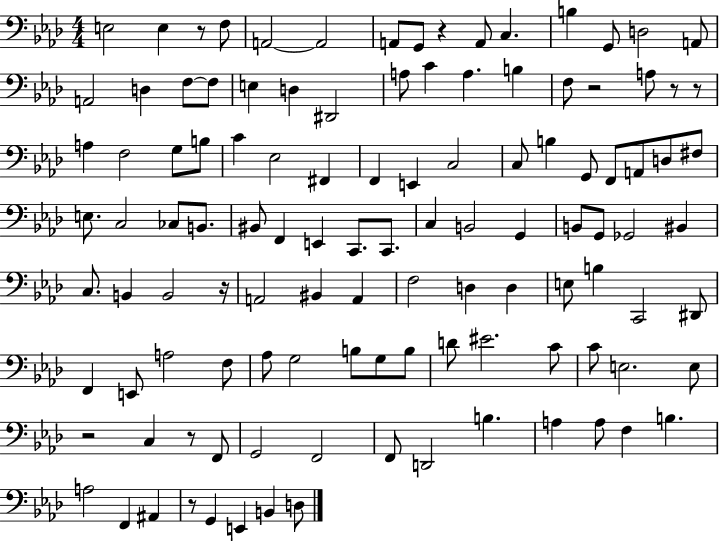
X:1
T:
M:4/4
L:1/8
K:Ab clef=bass
=E,4 =E,2 z F, | =A,,4- =A,,4 | =A,, G,, z2 =A,, C,3 | =B,2 G,, =D,4 =A,, |
=A,,4 =D,2 F,- F, | =E,2 =D,2 ^D,,4 | =A, C2 =A,3 =B,2 | F, z4 =A, z z |
=A,2 F,4 G, =B, | C2 E,4 ^F,,2 | F,,2 =E,,2 C,4 | C, =B,2 G,, F,, =A,, =D, ^F, |
=E,3/2 C,4 _C, =B,,3/2 | ^B,, F,,2 =E,,2 C,,3/2 C,,3/2 | C,2 =B,,4 G,,2 | =B,, G,, _G,,4 ^B,,2 |
C,3/2 =B,,2 =B,,4 z/2 | =A,,4 ^B,,2 =A,,2 | F,4 =D,2 =D,2 | =E, =B,2 C,,4 ^D,, |
F,,2 =E,, =A,4 F, | A, G,4 =B, G, =B, | =D ^E6 C | C =E,6 =E, |
z4 C,2 z F,, | G,,4 F,,4 | F,, =D,,4 =B,3 | =A,2 =A, F,2 =B,3 |
=A,4 F,,2 ^A,,2 | z G,,2 =E,,2 =B,,2 =D, |]